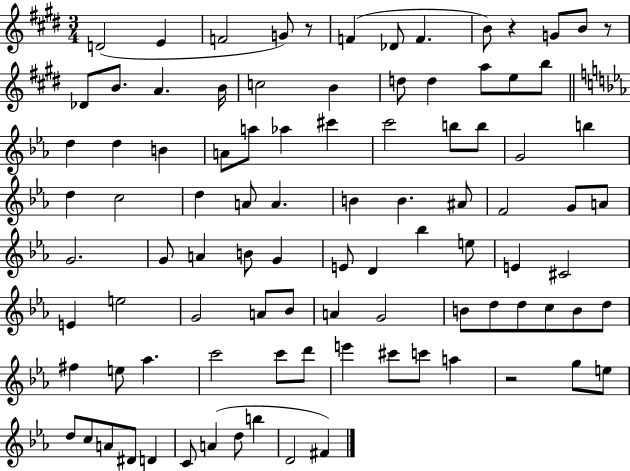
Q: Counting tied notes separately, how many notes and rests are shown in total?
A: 95